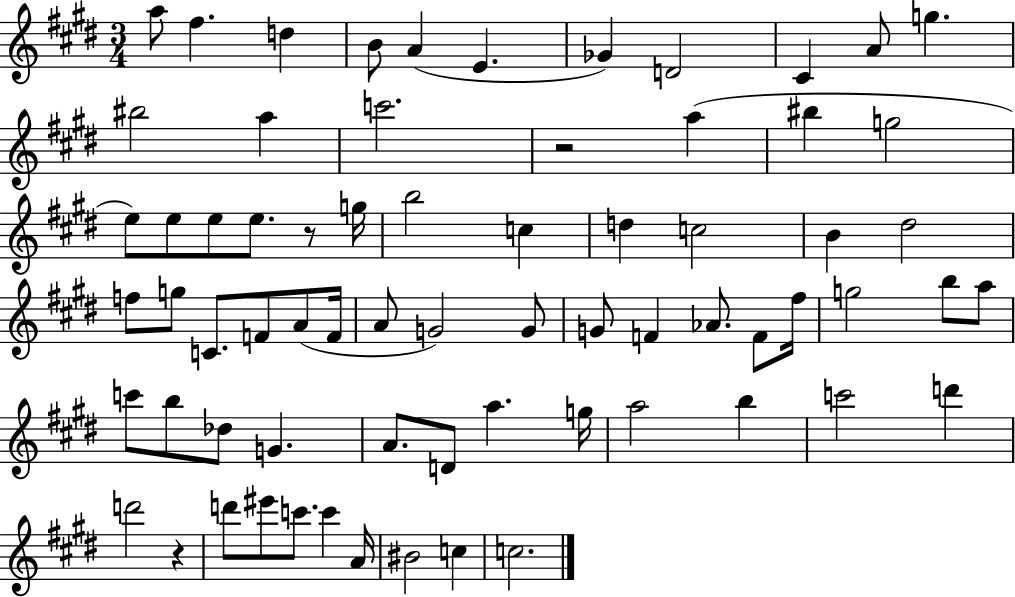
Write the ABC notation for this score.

X:1
T:
M:3/4
L:1/8
K:E
a f3 =d2 | B (A2 E3 | _G2) =D4 | C2 A =g3 |
^b4 a2 | =c'6 | z4 (a2 | ^b2 =g4 |
e) e e e3/2 z =g/2 | b4 =c2 | =d2 =c4 | B2 d4 |
=f =g =C3/2 =F (A =F/2 | A =G4) =G | =G =F2 _A3/2 =F ^f/2 | =g4 b a |
=c' b _d =G3 | A3/2 =D a3 =g/2 | a4 b2 | =c'4 =d'2 |
=d'4 z2 | =d' ^e' =c'3/2 =c'2 A/2 | ^B4 =c2 | =c6 |]